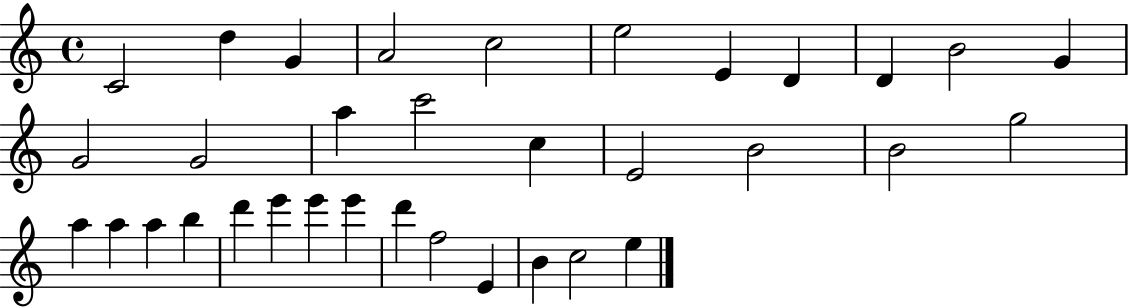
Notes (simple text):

C4/h D5/q G4/q A4/h C5/h E5/h E4/q D4/q D4/q B4/h G4/q G4/h G4/h A5/q C6/h C5/q E4/h B4/h B4/h G5/h A5/q A5/q A5/q B5/q D6/q E6/q E6/q E6/q D6/q F5/h E4/q B4/q C5/h E5/q